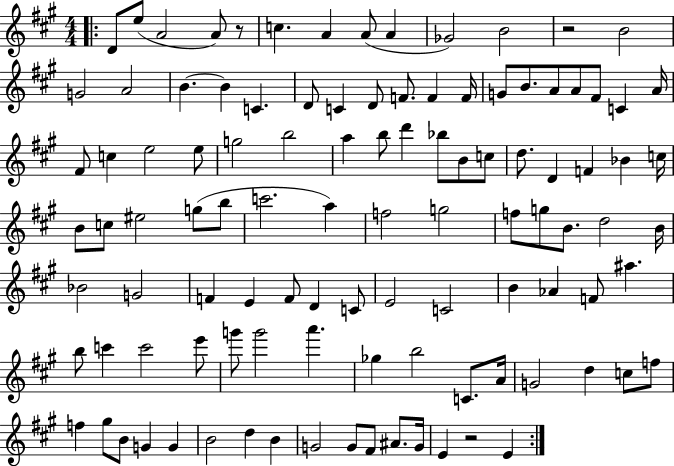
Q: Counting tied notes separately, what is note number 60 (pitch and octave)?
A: B4